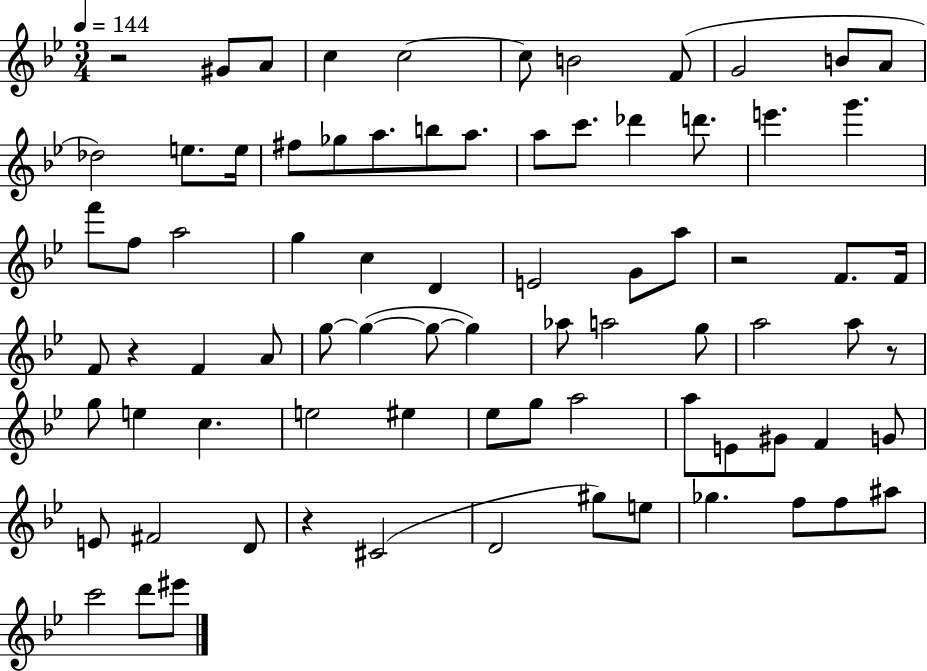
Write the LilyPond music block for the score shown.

{
  \clef treble
  \numericTimeSignature
  \time 3/4
  \key bes \major
  \tempo 4 = 144
  r2 gis'8 a'8 | c''4 c''2~ | c''8 b'2 f'8( | g'2 b'8 a'8 | \break des''2) e''8. e''16 | fis''8 ges''8 a''8. b''8 a''8. | a''8 c'''8. des'''4 d'''8. | e'''4. g'''4. | \break f'''8 f''8 a''2 | g''4 c''4 d'4 | e'2 g'8 a''8 | r2 f'8. f'16 | \break f'8 r4 f'4 a'8 | g''8~ g''4~( g''8~ g''4) | aes''8 a''2 g''8 | a''2 a''8 r8 | \break g''8 e''4 c''4. | e''2 eis''4 | ees''8 g''8 a''2 | a''8 e'8 gis'8 f'4 g'8 | \break e'8 fis'2 d'8 | r4 cis'2( | d'2 gis''8) e''8 | ges''4. f''8 f''8 ais''8 | \break c'''2 d'''8 eis'''8 | \bar "|."
}